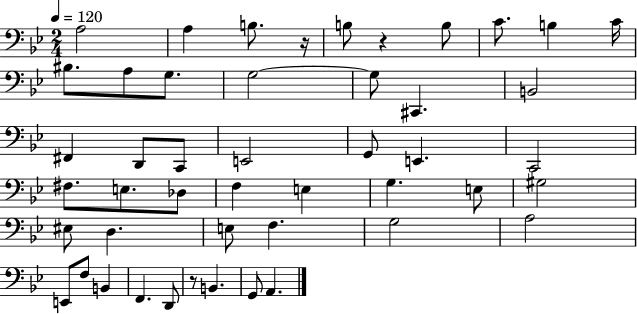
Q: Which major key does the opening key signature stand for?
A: Bb major